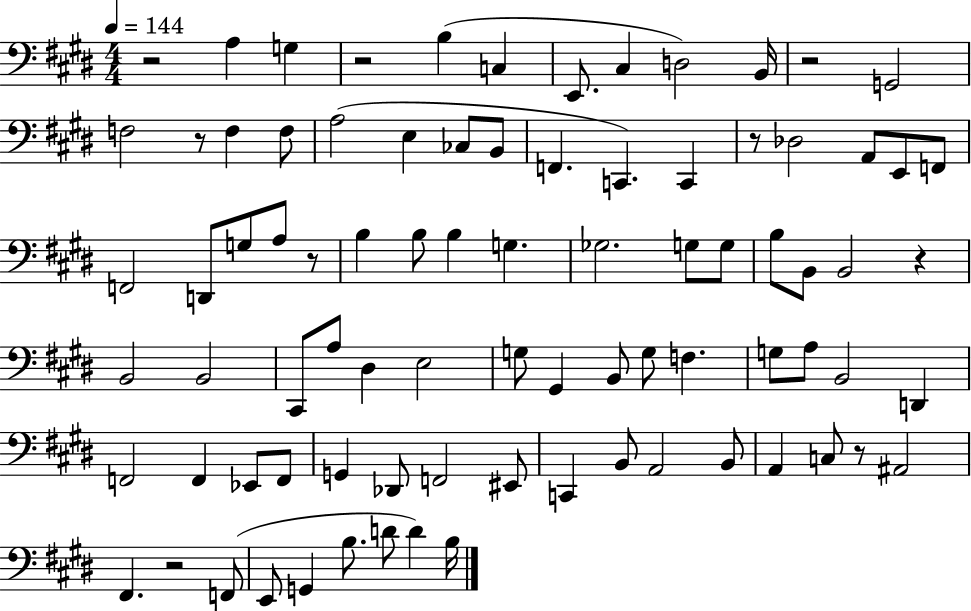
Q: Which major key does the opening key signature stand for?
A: E major